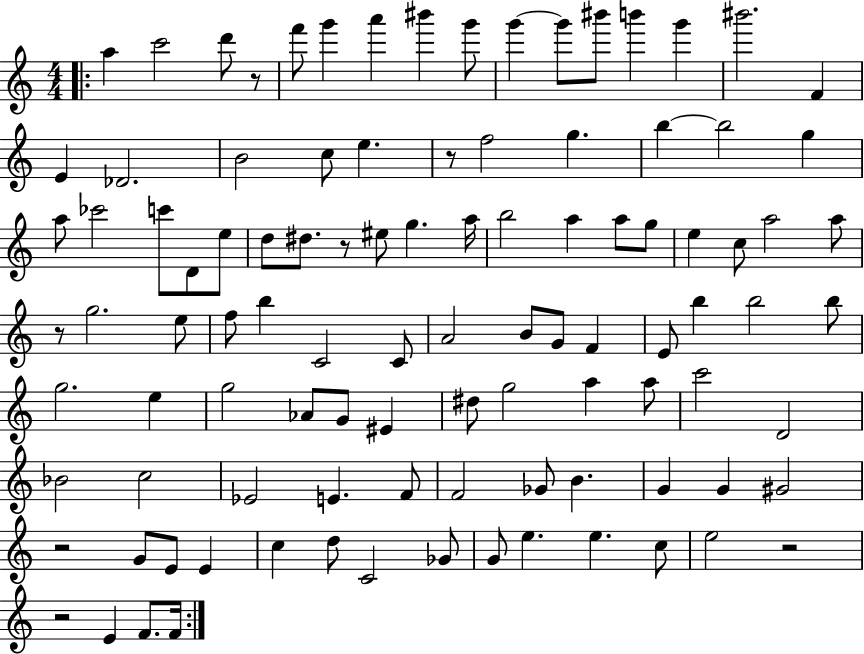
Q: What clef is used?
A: treble